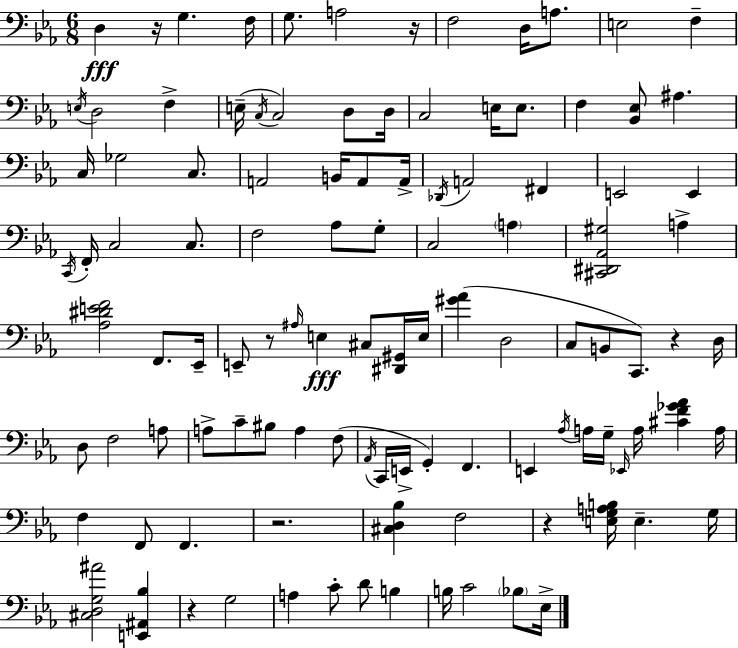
{
  \clef bass
  \numericTimeSignature
  \time 6/8
  \key ees \major
  d4\fff r16 g4. f16 | g8. a2 r16 | f2 d16 a8. | e2 f4-- | \break \acciaccatura { e16 } d2 f4-> | e16--( \acciaccatura { c16 } c2) d8 d16 | c2 e16 e8. | f4 <bes, ees>8 ais4. | \break c16 ges2 c8. | a,2 b,16 a,8 a,16-> | \acciaccatura { des,16 } a,2 fis,4 | e,2 e,4 | \break \acciaccatura { c,16 } f,16-. c2 c8. | f2 aes8 g8-. | c2 \parenthesize a4 | <cis, dis, aes, gis>2 a4-> | \break <aes dis' e' f'>2 f,8. ees,16-- | e,8-- r8 \grace { ais16 }\fff e4 cis8 <dis, gis,>16 e16 | <gis' aes'>4( d2 | c8 b,8 c,8.) r4 d16 | \break d8 f2 a8 | a8-> c'8-- bis8 a4 f8( | \acciaccatura { aes,16 } c,16 e,16-> g,4-.) f,4. | e,4 \acciaccatura { aes16 } a16 g16-- \grace { ees,16 } a16 <cis' f' ges' aes'>4 a16 | \break f4 f,8 f,4. | r2. | <cis d bes>4 f2 | r4 <e g a b>16 e4.-- g16 | \break <cis d g ais'>2 <e, ais, bes>4 | r4 g2 | a4 c'8-. d'8 b4 | b16 c'2 \parenthesize bes8 ees16-> | \break \bar "|."
}